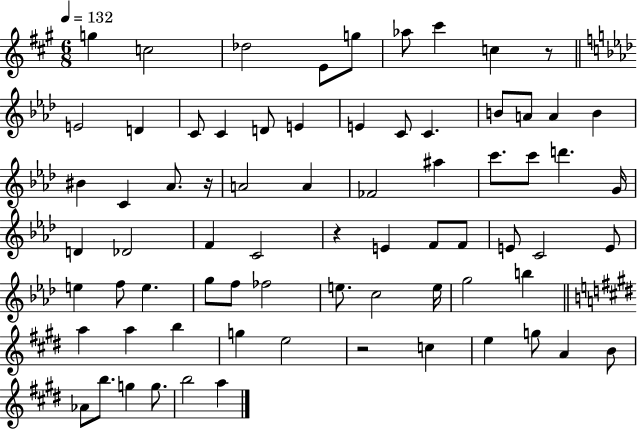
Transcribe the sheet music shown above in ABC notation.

X:1
T:
M:6/8
L:1/8
Q:1/4=132
K:A
=g2 =c4 | _d4 E =g | _a c'2 =c2 z ||
K:Ab
=E4 =D2 | C C2 =D =E2 | =E2 C C3 | =B =A =A2 =B2 |
^B2 C2 A3/2 z/2 | =A4 =A2 | _F4 ^a2 | c'3/2 c' =d'3 G/2 |
=D2 _D4 | F2 C4 | z2 =E2 F F | =E C4 =E |
=e2 f =e3 | g f _f4 | =e3/2 c4 =e/2 | g4 =b2 ||
K:E
a2 a2 b2 | =g2 e4 | z4 =c2 | e2 =g A2 B |
_A b3/2 =g2 =g3/2 | b4 a2 |]